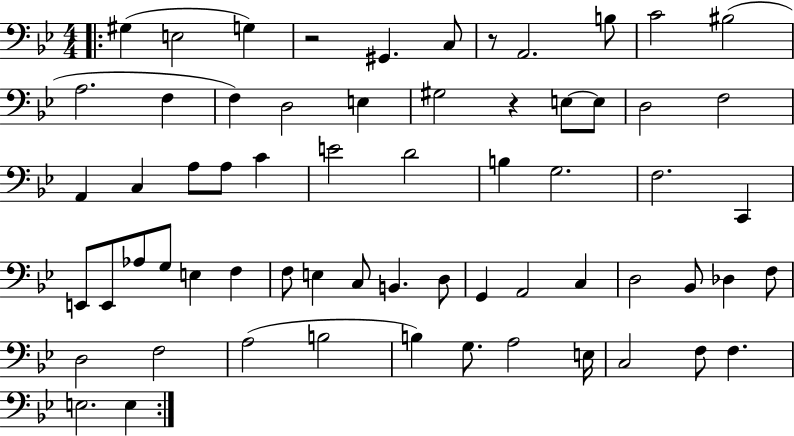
X:1
T:
M:4/4
L:1/8
K:Bb clef=bass
|: (^G,2 =E,4 =G,2) | z4 ^G,,3 C, | z A,,6 =B, | C4 (^B,4 |
A,6 F,2 | F,2) D,4 =E,2 | ^G,4 z2 =E,- =E, | D,4 F,4 |
A,,2 C,2 A, A, C2 | =E4 D4 | =B,2 G,6 | F,6 C,,2 |
=E,, =E,, _A, G, =E,2 F,2 | F, =E,2 C, =B,,3 D, | G,,2 A,,4 C,2 | D,4 B,, _D,2 F, |
D,4 F,4 | (A,4 =B,4 | =B,2) G,3/2 A,4 =E,/2 | C,4 F, F,3 |
=E,6 =E,2 :|